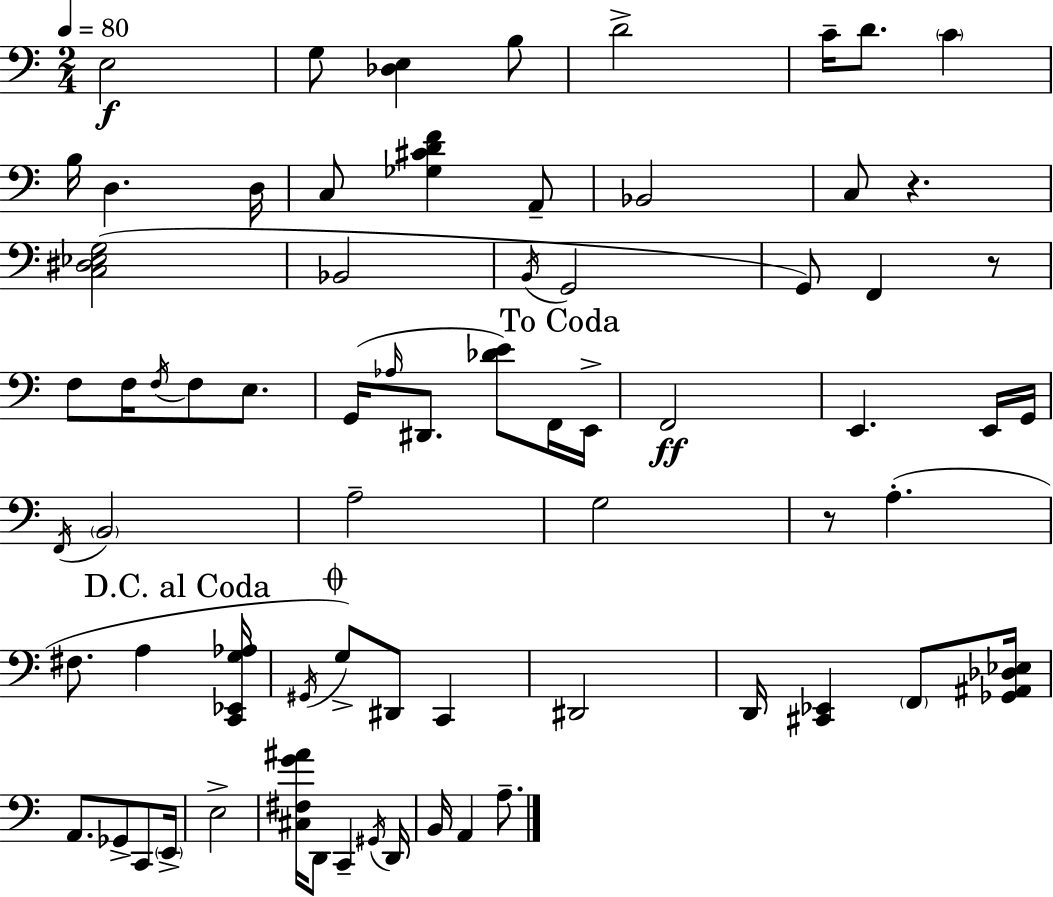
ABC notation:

X:1
T:
M:2/4
L:1/8
Q:1/4=80
K:C clef=bass
!f!E,4 | G, [_D,E,]2 B, | !accent!D4 | !tenuto!C/2 D3/2 C2 |
B,/2 D,3 D,/2 | C, [_G,^CDF]2 !tenuto!A,, | _B,,4 | C, z3 |
([C,^D,_E,G,]4 | _B,,4 | {/B,,/2} G,,4 | G,,) F,,2 z |
F, F,/2 {/F,/2} F, E,3/2 | (G,,/2 {_A,/2} ^D,,3/2 [_DE]) F,,/2 !accent!E,,/2 "^To Coda"| !ff!F,,4 | E,,3 E,,/2 G,,/2 |
{/F,,/2} B,,4 | !tenuto!A,4 | G,4 | z (.A,3 |
^F,3/2 A,2 [C,,_E,,G,_A,]/2 "^D.C. al Coda"| {/^G,,/2} !coda!!accent!=G,) ^D,, C,,2 | ^D,,4 | D,,/2 [^C,,_E,,]2 F,, [_G,,^A,,_D,_E,]/2 |
A,,3/2 !accent!_G,, C,, !accent!E,,/2 | !accent!E,4 | [^C,^F,G^A]/2 D,, !tenuto!=C,,2 {/^G,,/2} D,,/2 | B,,/2 A,,2 !tenuto!A,3/2 |]